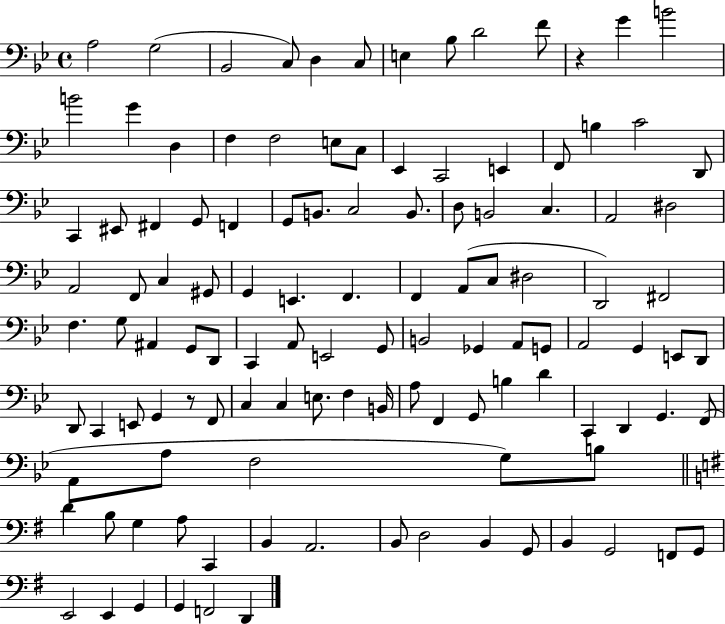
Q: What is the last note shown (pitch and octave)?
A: D2